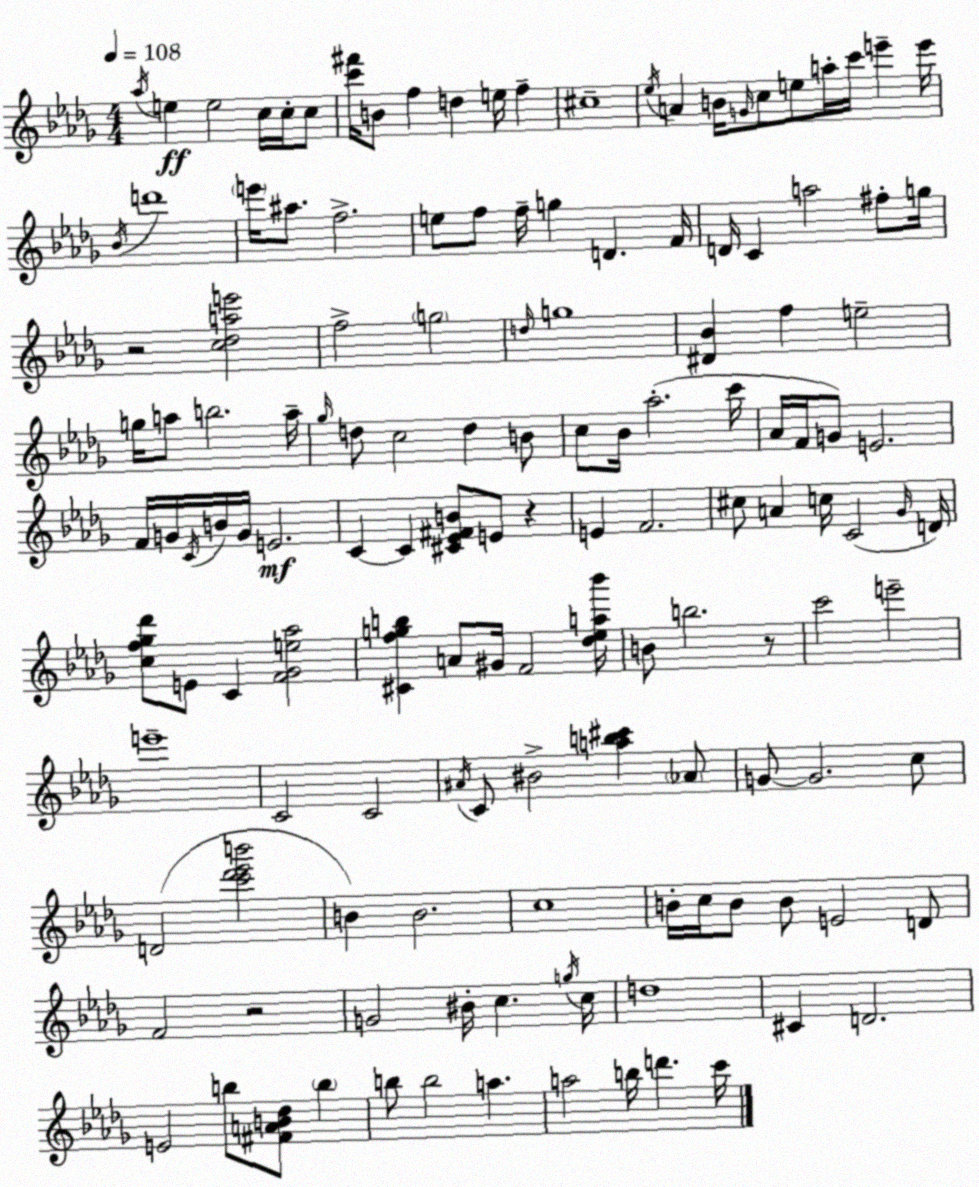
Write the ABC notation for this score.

X:1
T:
M:4/4
L:1/8
Q:1/4=108
K:Bbm
{/a/2} !ff!=e2 =e4 c/2 .c/2 c | [c'^f']/2 =B =f2 =d2 =e/2 !tenuto!=f2 | !tenuto!^c8 | {/e/2} =A2 =B/2 {=G/2} c =e .=a/2 c'/2 !tenuto!=e'2 =e'/2 |
{/B/2} =d'8 | =e'/2 ^a3/2 !accent!f6 | =e f !tenuto!f/2 =g2 =D3 F/2 | =D/2 C2 =a4 .^f =g/2 |
z4 [cd=a=e']4 | !accent!f4 =g4 | {=d/2} =g8 | [^DB]2 f2 !tenuto!=e4 |
=g/2 =a =b6 !tenuto!=a/2 | {g/2} =d c4 =d2 =B | c B/2 (.a6 c'/2 | A/2 F/2 =G) =E6 |
F/2 =G/2 {/C/2} =B/2 =G/2 !mf!=E6 | C2- C2 [^CE^F=B] =E z2 | =E2 F6 | ^c =A2 =c/2 (=C4 {G/2} =D/2) |
[cfgd'] =E C2 [FG=ea]4 | [^Cf=g=b]2 =A ^G/2 F4 [de=a_b']/2 | =B =b6 z | c'4 !tenuto!=e'4 |
!tenuto!=e'8 | C4 C4 | {/^A/2} C !accent!^B4 [=a=b^c']2 _A | =G- =G6 c |
(=D4 [c'_d'e'=b']4 | =B2) =B6 | c8 | .=B/2 c/2 =B =B =E4 =D |
F4 z4 | =G4 .^B/2 c3 {/=g/2} c/2 | =d8 | ^C2 =D6 |
=E4 =b [^F=A=Bd] =b2 | =b =b4 =a3 | =a4 =b/2 =d'3 c'/2 |]